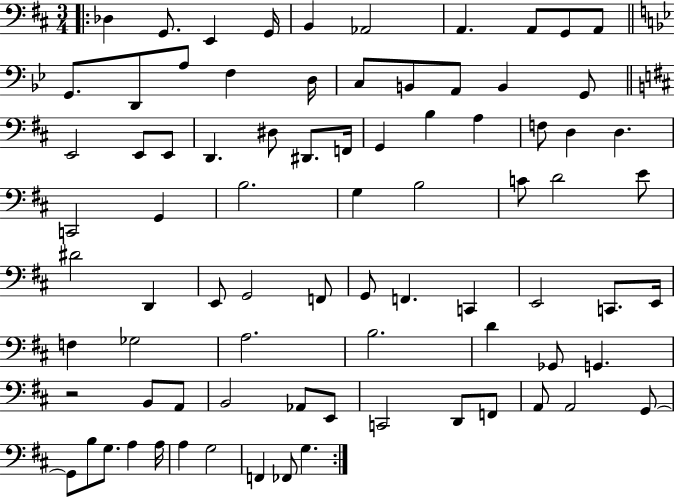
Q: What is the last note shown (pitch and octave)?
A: G3